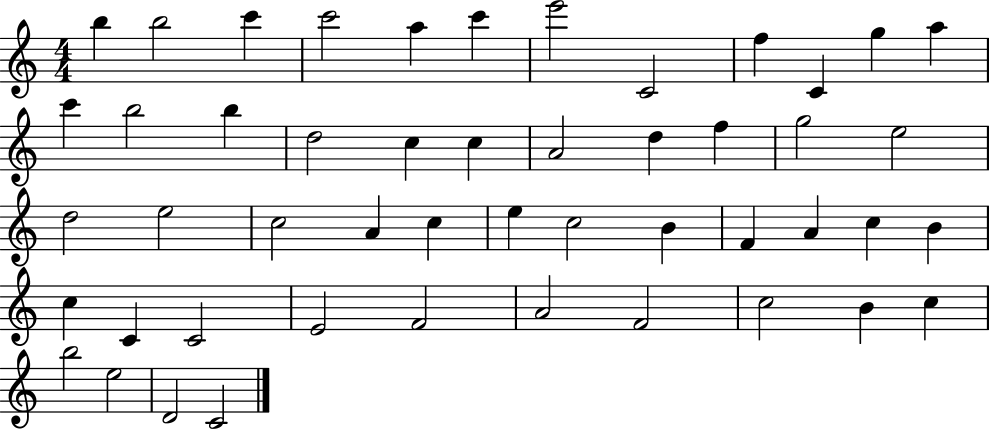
{
  \clef treble
  \numericTimeSignature
  \time 4/4
  \key c \major
  b''4 b''2 c'''4 | c'''2 a''4 c'''4 | e'''2 c'2 | f''4 c'4 g''4 a''4 | \break c'''4 b''2 b''4 | d''2 c''4 c''4 | a'2 d''4 f''4 | g''2 e''2 | \break d''2 e''2 | c''2 a'4 c''4 | e''4 c''2 b'4 | f'4 a'4 c''4 b'4 | \break c''4 c'4 c'2 | e'2 f'2 | a'2 f'2 | c''2 b'4 c''4 | \break b''2 e''2 | d'2 c'2 | \bar "|."
}